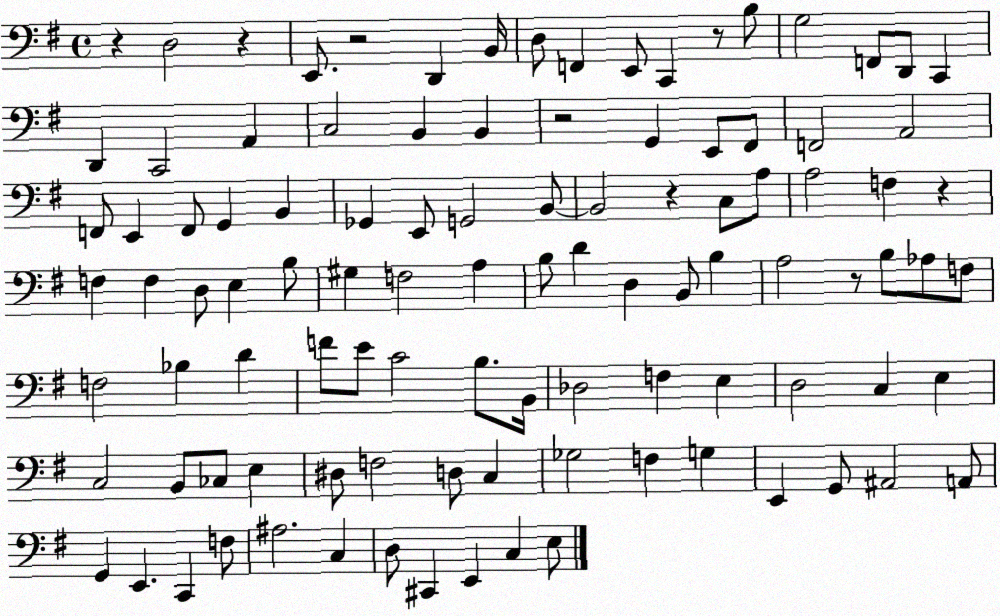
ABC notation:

X:1
T:
M:C
L:1/8
K:G clef=bass
z2 D,4 z2 | E,,3/2 z4 D,,2 B,,/2 | D, =F,,2 E,, C,,2 z B, | G,4 =F,, D,, C,,2 |
D,,2 C,,4 A,,2 | C,4 B,,2 B,,2 | z4 G,,2 E,, F,, | =F,,4 A,,4 |
=F,, E,,2 =F,, G,,2 B,,2 | _G,,2 E,, =G,,4 B,,- | B,,4 z2 C, A, | A,4 =F,2 z2 |
=F,2 =F,2 D, E,2 B, | ^G,2 =F,4 A,2 | B, D2 D,2 B,, B,2 | A,4 z B, _A, =F, |
=F,4 _B,2 D2 | =F E C4 B,3/2 B,,/2 | _D,4 =F,2 E,2 | D,4 C,2 E,2 |
C,4 B,, _C, E,2 | ^D, =F,4 =D, C,2 | _G,4 =F,2 =G,2 | E,,2 G,, ^A,,4 =A,, |
G,,2 E,,3 C,,2 =F, | ^A,6 C,2 | D, ^C,,2 E,,2 =C,2 E, |]